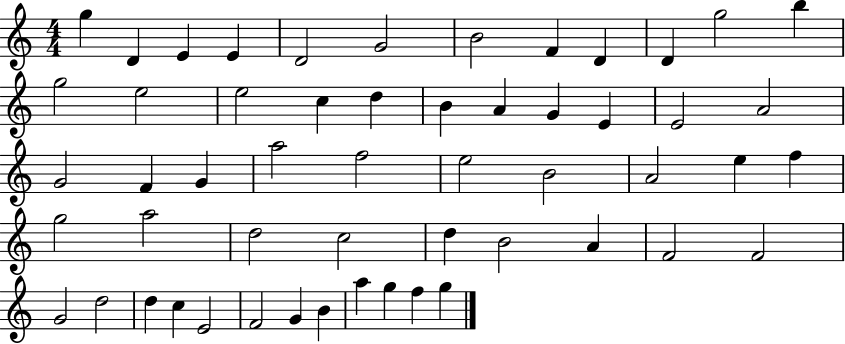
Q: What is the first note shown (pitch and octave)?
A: G5